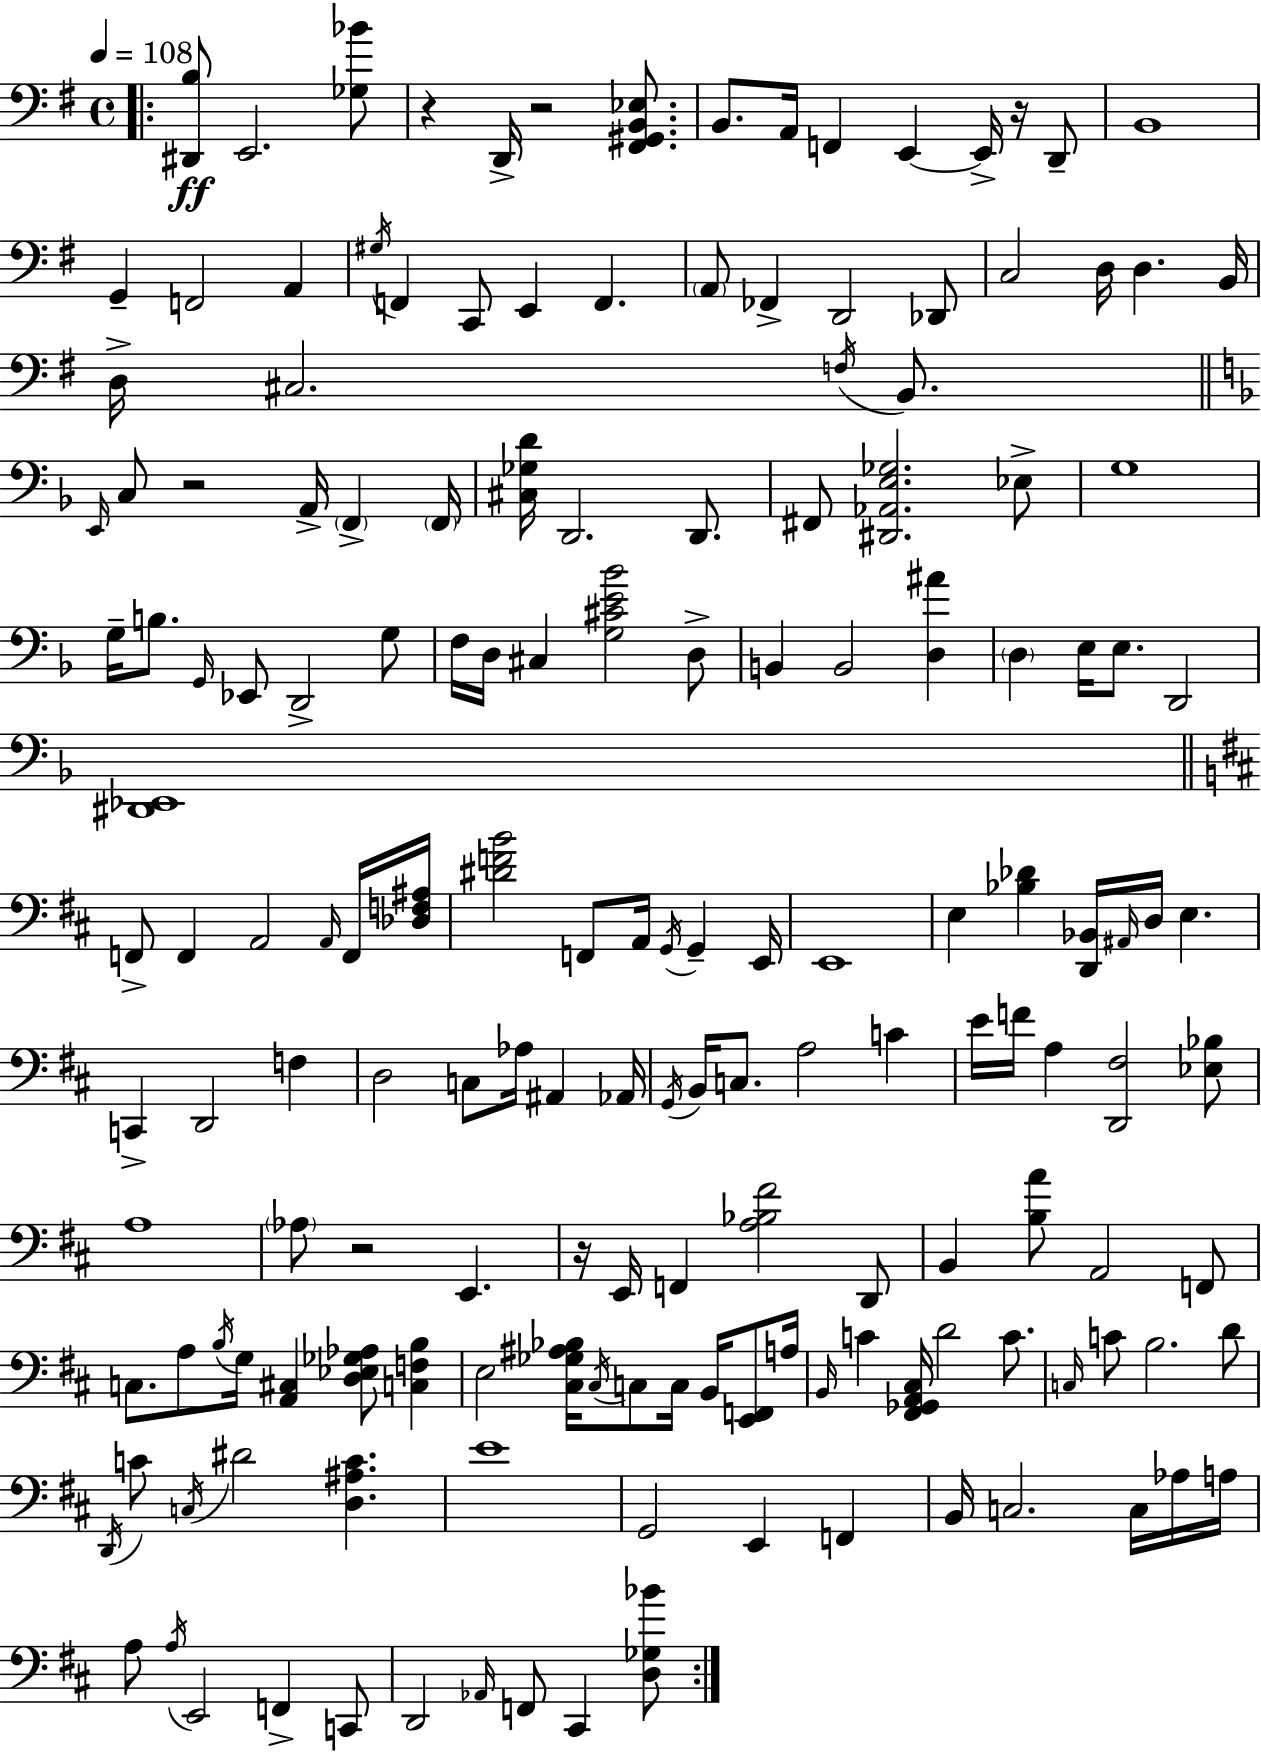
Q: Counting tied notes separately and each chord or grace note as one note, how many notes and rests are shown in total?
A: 165